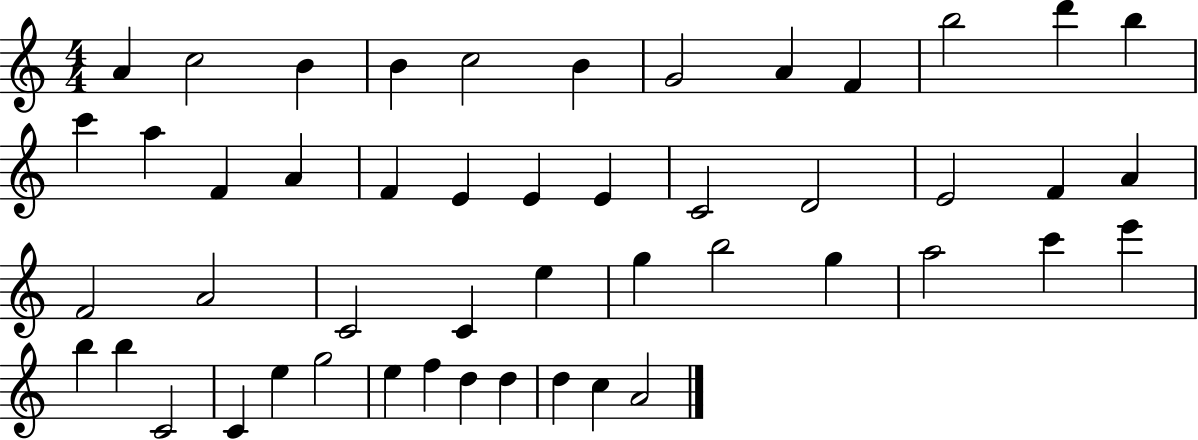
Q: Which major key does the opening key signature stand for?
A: C major